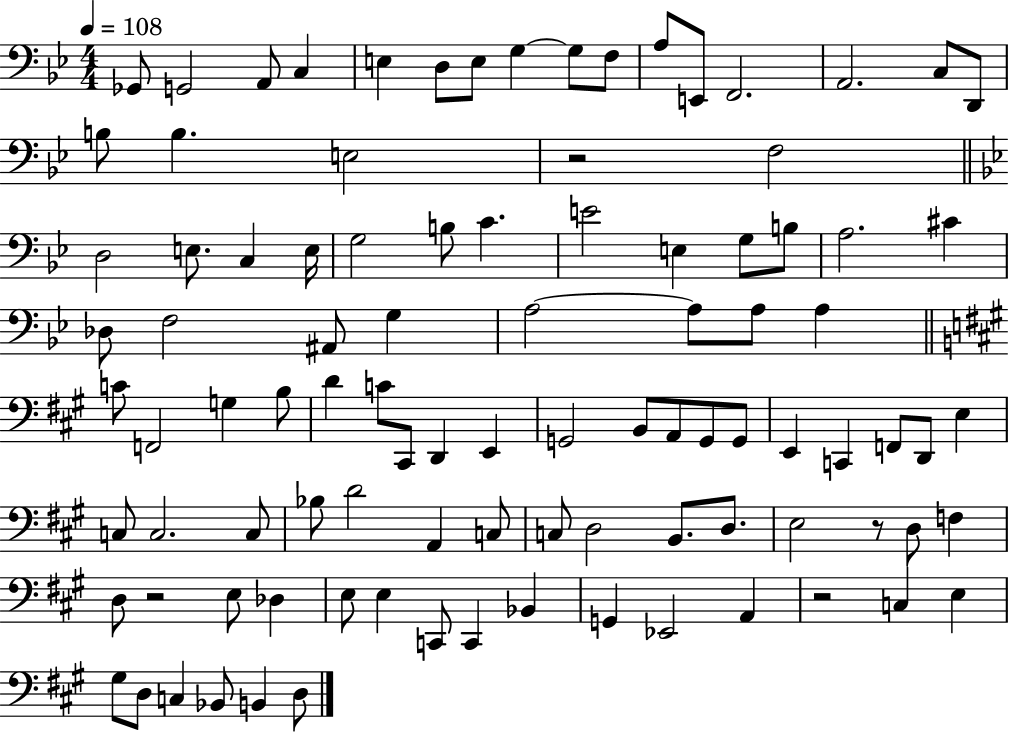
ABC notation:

X:1
T:
M:4/4
L:1/8
Q:1/4=108
K:Bb clef=bass
_G,, =G,,4 A,, C,2 | =E,2 D, =E, G,2- G, F, | A, =E,, F,,6 | A,,6 C, D,, |
=B, =B,3 =E,4 | z4 F,4 ||
K:Gm clef=bass
D,4 =E,3/2 C,2 =E,/2 | G,4 =B, C3 | =E4 =E,2 G, =B, | A,6 ^C2 |
_D, F,4 ^A,, G,2 | A,4- A, A, A,2 ||
K:A clef=bass
=C =F,,4 =G,2 B, | D2 =C ^C,, D,,2 E,,2 | =G,,4 B,, A,, =G,, =G,, | E,,2 =C,,2 =F,, D,, E,2 |
=C, =C,6 =C, | _B, D4 A,,2 =C, | =C, D,4 B,,3/2 D,3/2 | E,4 z D, =F,2 |
D, z4 E, _D,2 | E, E,2 =C,, =C,,2 _B,,2 | =G,,2 _E,,4 A,,2 | z4 =C,2 E,2 |
G, D, =C,2 _B,, =B,,2 D, |]